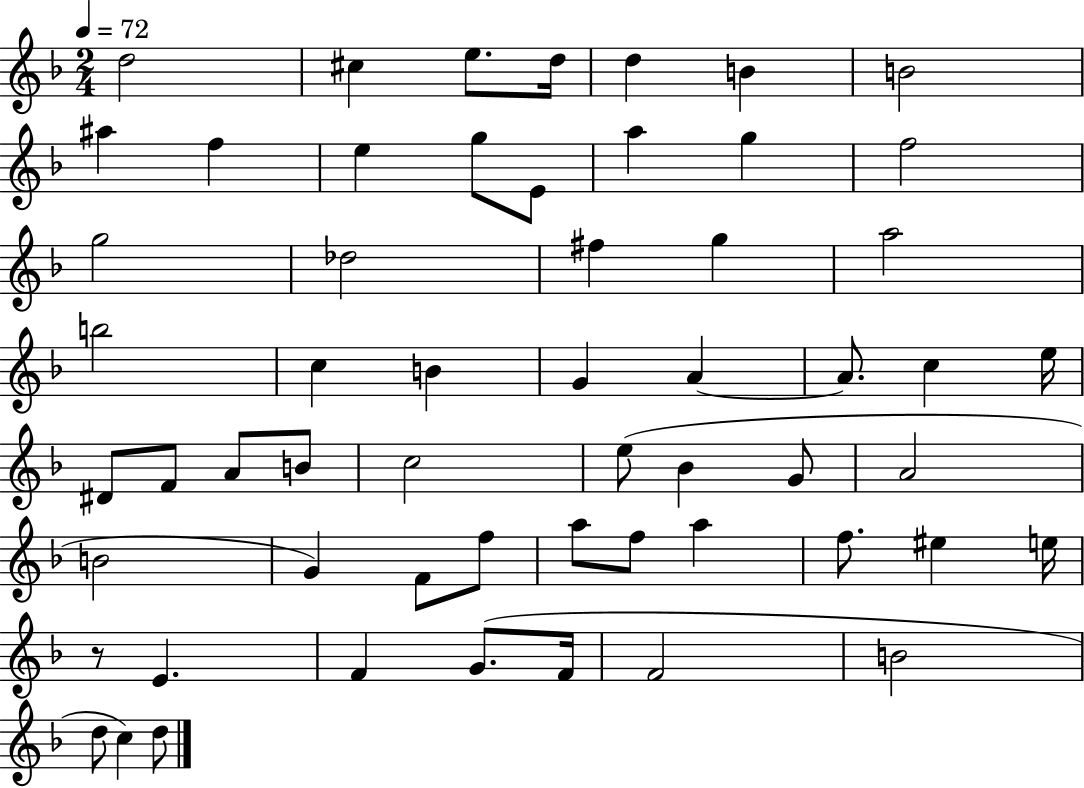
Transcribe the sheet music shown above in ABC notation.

X:1
T:
M:2/4
L:1/8
Q:1/4=72
K:F
d4 | ^c2 e3/2 d/2 | d2 =B2 | =B4 |
^a2 f2 | e2 g E | a2 g2 | f4 |
g4 | _d4 | ^f2 g2 | a4 |
=b4 | c2 =B2 | G2 A2- | A3/2 c2 e/2 |
^D F A =B | c4 | (e B2 G | A4 |
=B4 | G2) F f | a f a2 | f3/2 ^e2 =e/2 |
z E3 | F2 (G3/2 F/2 | F4 | =B4 |
d c2) d |]